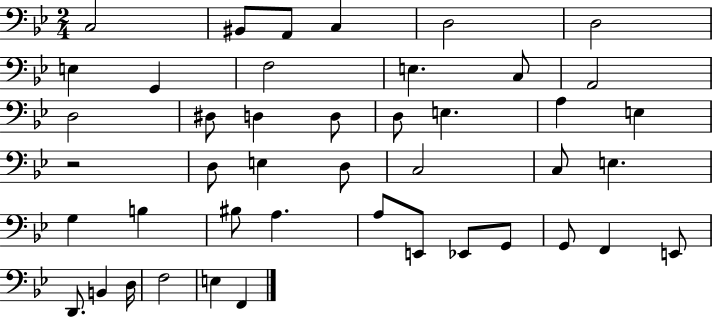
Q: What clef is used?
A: bass